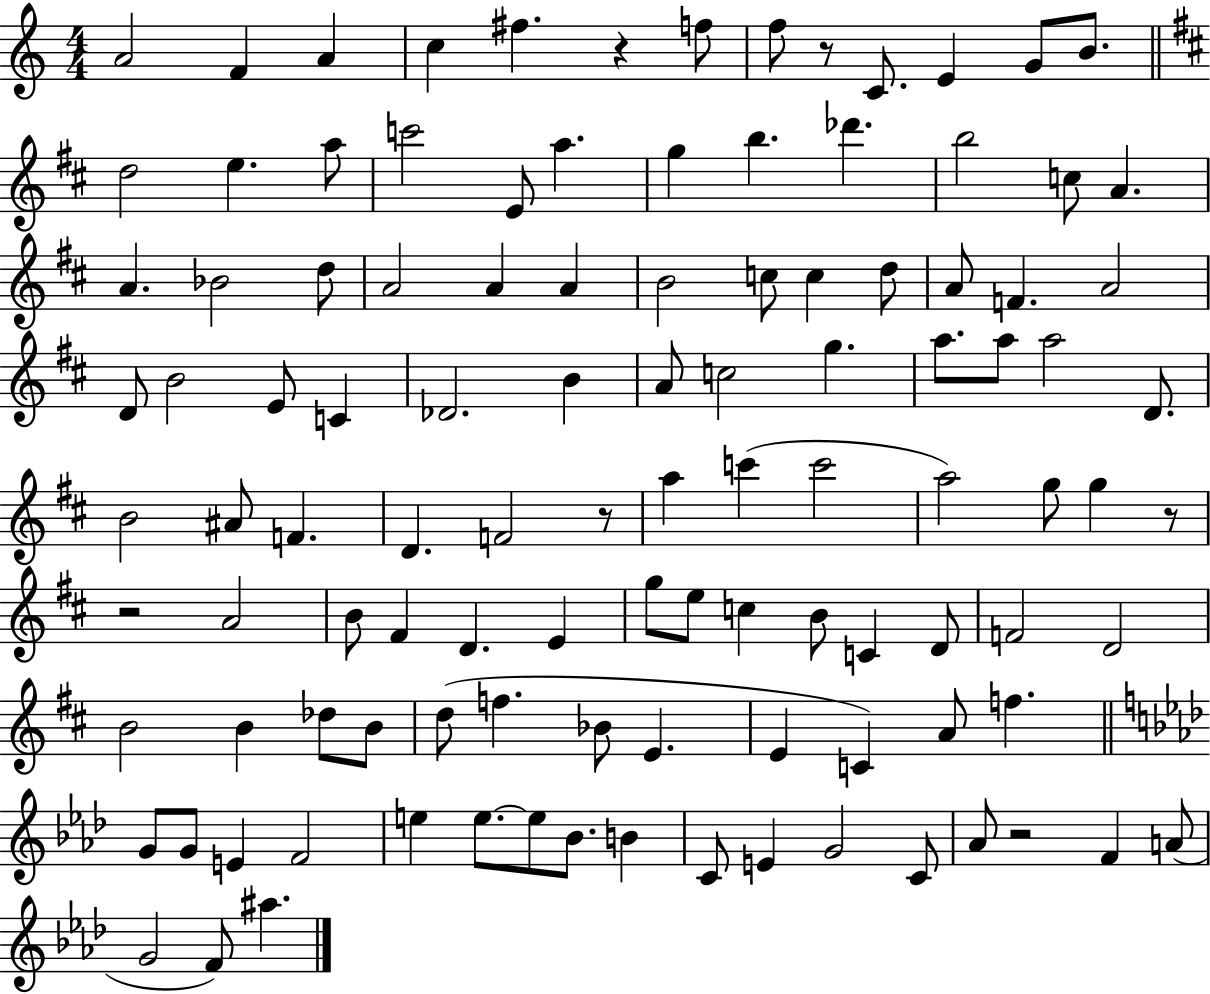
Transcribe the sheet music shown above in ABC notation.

X:1
T:
M:4/4
L:1/8
K:C
A4 F2 A2 | c2 ^f3 z2 =f | f z C3/2 E2 G B3/2 ||
K:D
d4 e3 a | =c'4 E a3 | g2 b3 _d'3 | b4 =c A3 |
A3 _B4 d | A4 A2 A2 | B4 =c =c2 d | A =F3 A4 |
D B4 E =C2 | _D6 B2 | A =c4 g3 | a3/2 a a4 D3/2 |
B4 ^A =F3 | D3 =F4 z | a2 (=c'2 =c'4 | a4) g g2 z |
z4 A4 | B F2 D3 E2 | g e =c2 B =C2 D | =F4 D4 |
B4 B2 _d B | (d =f3 _B E3 | E2 =C2) A =f3 ||
K:Fm
G G =E2 F4 | =e2 =e3/2- =e B3/2 =B2 | C =E2 G4 C | A z4 F2 (=A |
G4 F) ^a3 |]